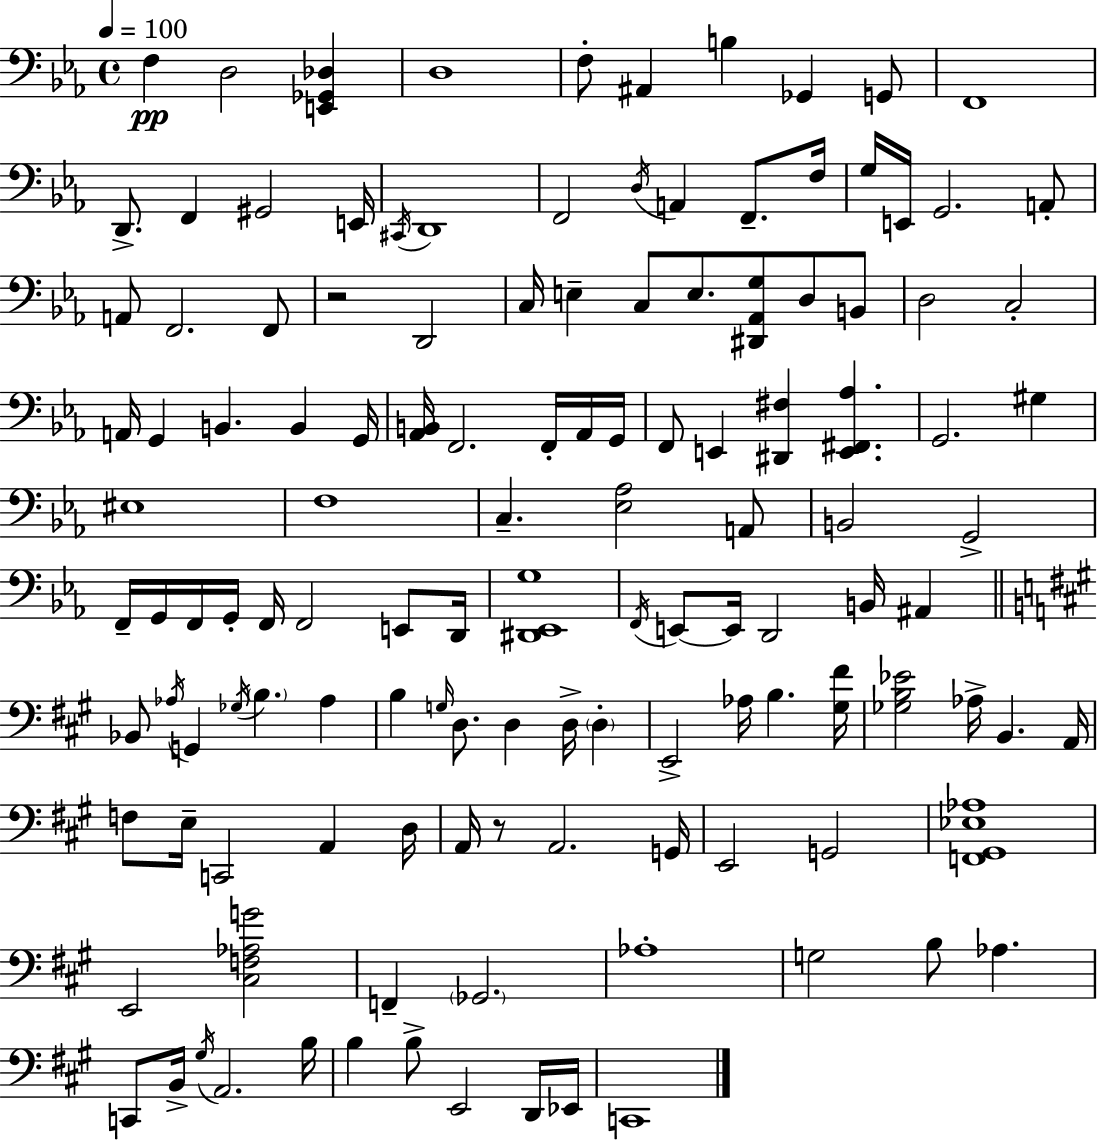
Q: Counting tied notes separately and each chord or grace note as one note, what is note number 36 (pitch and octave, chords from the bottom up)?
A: B2